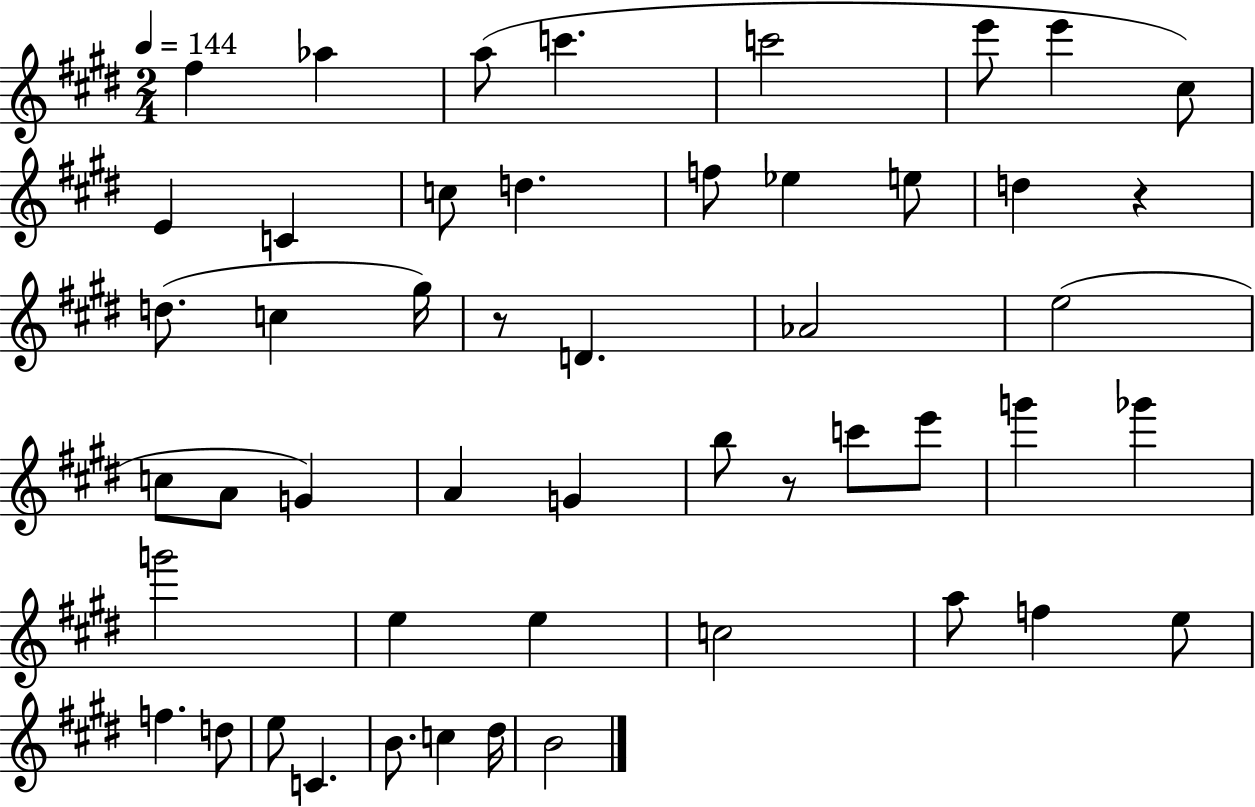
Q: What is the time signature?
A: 2/4